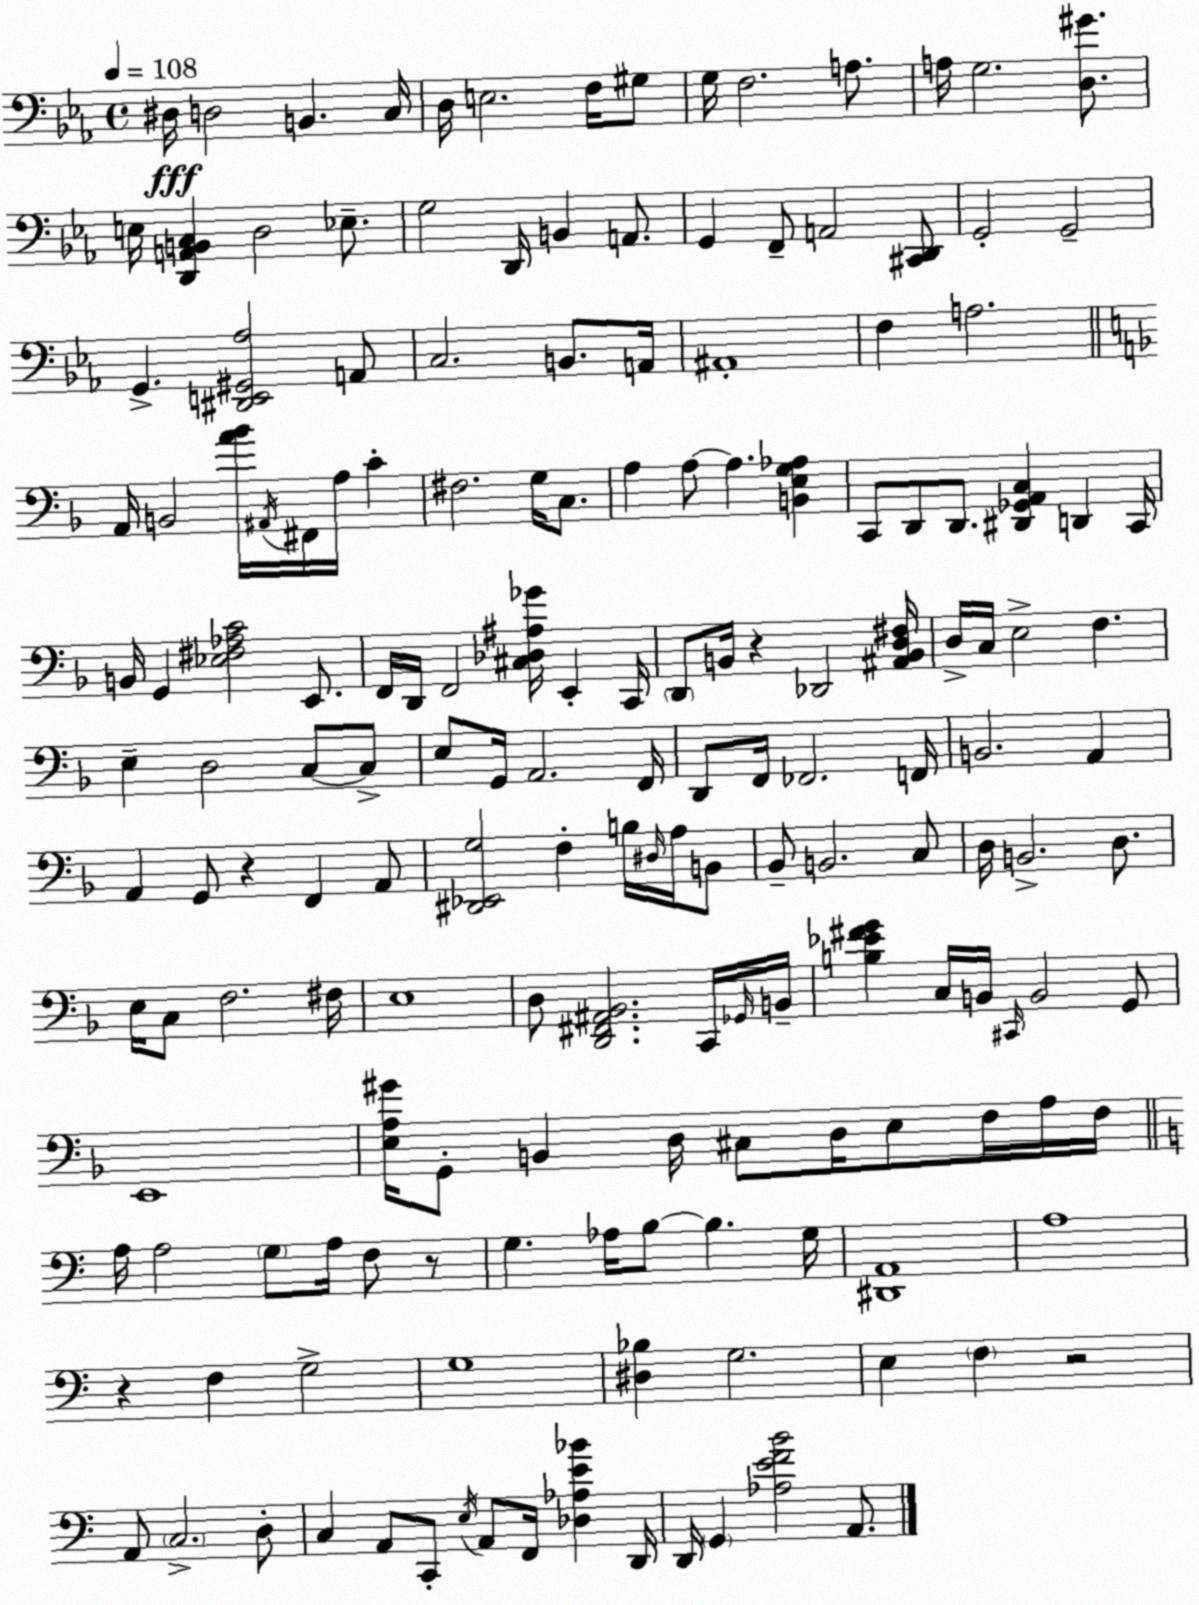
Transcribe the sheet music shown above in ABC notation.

X:1
T:
M:C
L:1/8
Q:1/4=108
K:Cm clef=bass
!fff!^D,/2 =D,4 =B,,3 C,/2 | D,/2 =E,6 F,/2 ^G, | G,/2 F,6 =A,3/2 | =A,/2 G,6 [D,^G]3/2 |
=E,/2 [D,,=A,,=B,,C,]2 D,4 !tenuto!_E,3/2 | G,4 D,,/2 =B,,2 =A,,3/2 | G,,2 !tenuto!F,, =A,,4 [^C,,D,,] | .G,,4 !tenuto!G,,4 |
!accent!G,,3 [^D,,=E,,^G,,A,]4 =A,, | C,6 =B,,3/2 =A,,/2 | .^A,,8 | F,2 =A,6 ||
K:F clef=bass
A,,/2 =B,,4 [A_B]/2 {/^A,,/2} ^F,,/2 =A,/2 .C2 | ^F,6 G,/2 C,3/2 | A,2 A,- A,3 [=B,,E,G,_A,]2 | C,, D,, D,,3/2 [^D,,_G,,A,,C,]2 =D,,2 C,,/2 |
=B,,/2 G,,2 [_E,^F,_A,C]4 =E,,3/2 | F,,/2 D,,/2 F,,4 [^C,_D,^A,_G]/2 .E,,2 =C,,/2 | D,, =B,,/2 z2 _D,,4 [^A,,=B,,=D,^F,]/2 | !accent!D,/2 C,/2 !accent!E,4 F,3 |
!tenuto!E,2 D,4 C,- !accent!C, | E, G,,/2 A,,6 F,,/2 | D,, F,,/2 _F,,6 =F,,/2 | =B,,6 A,,2 |
A,,2 G,, z2 F,,2 A,, | [^D,,_E,,G,]4 .F,2 =B,/2 {^D,/2} A,/2 =B,, | !tenuto!B,, =B,,6 C, | D,/2 !accent!=B,,6 D,3/2 |
E,/2 C, F,6 ^F,/2 | E,8 | D, [D,,^F,,^A,,B,,]6 C,,/2 {_G,,/2} !tenuto!=B,,/2 | [=B,_E^FG]2 C,/2 =B,,/2 {^C,,/2} =B,,4 G,, |
E,,8 | [E,A,^G]/2 .=G,, =B,,2 D,/2 ^C, D,/2 E, F,/2 A,/2 F,/2 ||
K:Am clef=bass
A,/2 A,4 G, A,/2 F, z | G,3 _A,/2 B,- B,3 G,/2 | [^D,,A,,]8 | A,8 |
z2 F,2 !accent!G,4 | G,8 | [^D,_B,]2 G,6 | E,2 F,2 z4 |
A,, !accent!C,6 .D, | C,2 A,, .C,, {/E,/2} A,, F,,/2 [_D,_A,E_B]2 =D,,/2 | D,,/2 G,,2 [_A,EFB]4 =A,,3/2 |]